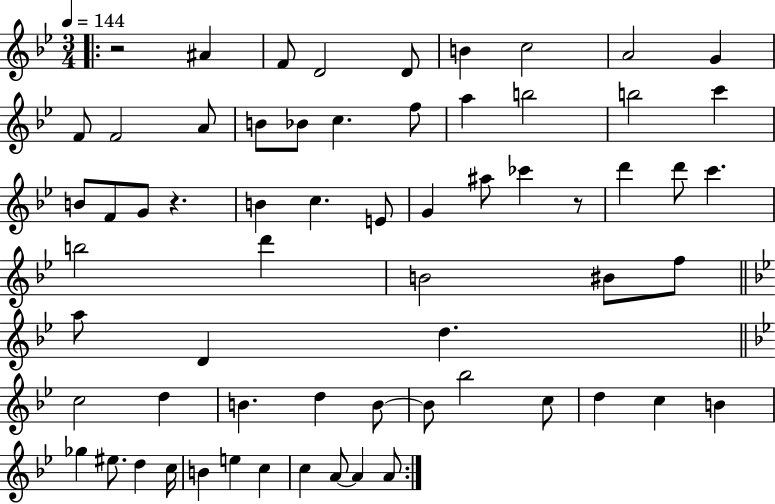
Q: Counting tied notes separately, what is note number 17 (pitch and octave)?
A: B5